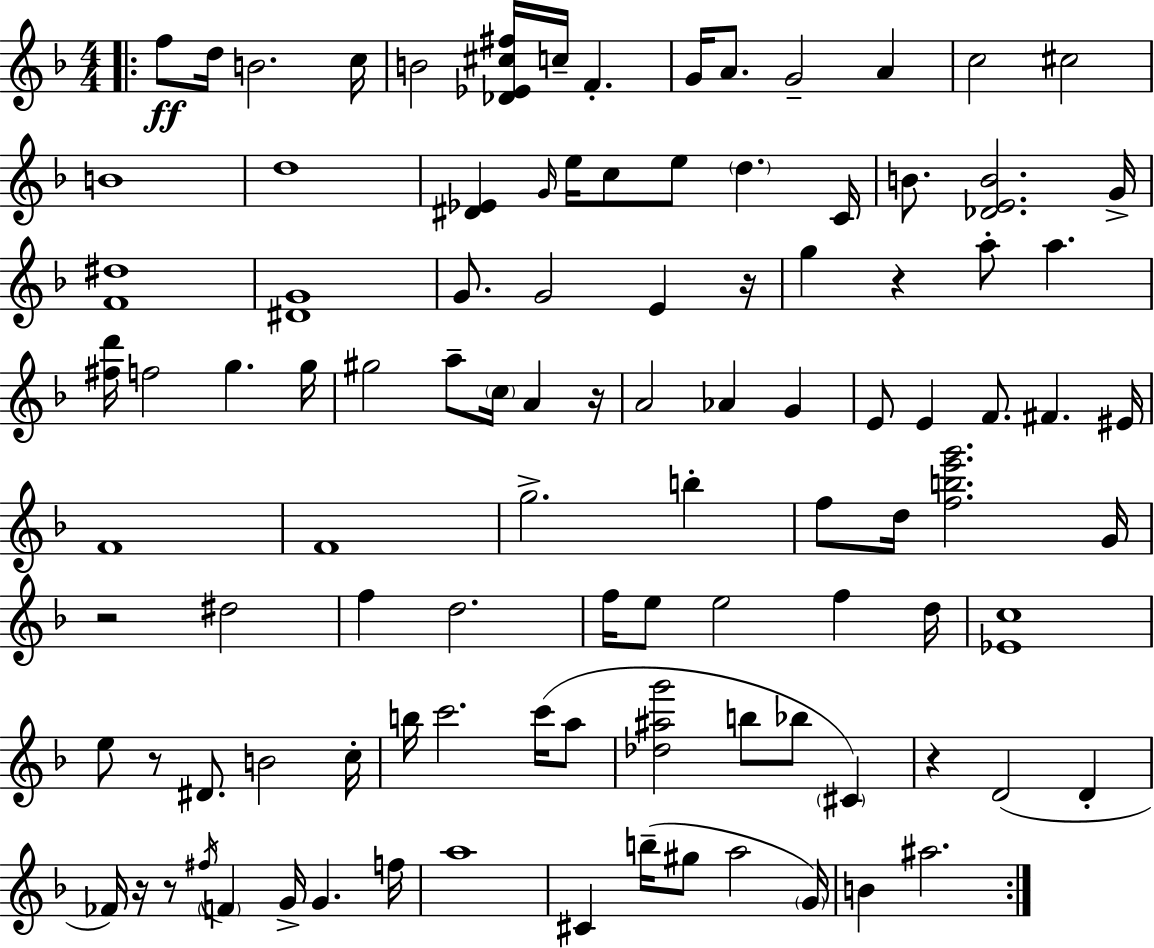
{
  \clef treble
  \numericTimeSignature
  \time 4/4
  \key d \minor
  \repeat volta 2 { \bar ".|:" f''8\ff d''16 b'2. c''16 | b'2 <des' ees' cis'' fis''>16 c''16-- f'4.-. | g'16 a'8. g'2-- a'4 | c''2 cis''2 | \break b'1 | d''1 | <dis' ees'>4 \grace { g'16 } e''16 c''8 e''8 \parenthesize d''4. c'16 | b'8. <des' e' b'>2. g'16-> | \break <f' dis''>1 | <dis' g'>1 | g'8. g'2 e'4 r16 | g''4 r4 a''8-. a''4. | \break <fis'' d'''>16 f''2 g''4. g''16 | gis''2 a''8-- \parenthesize c''16 a'4 r16 | a'2 aes'4 g'4 | e'8 e'4 f'8. fis'4. eis'16 | \break f'1 | f'1 | g''2.-> b''4-. | f''8 d''16 <f'' b'' e''' g'''>2. g'16 | \break r2 dis''2 | f''4 d''2. | f''16 e''8 e''2 f''4 d''16 | <ees' c''>1 | \break e''8 r8 dis'8. b'2 c''16-. | b''16 c'''2. c'''16( a''8 | <des'' ais'' g'''>2 b''8 bes''8 \parenthesize cis'4) | r4 d'2( d'4-. | \break fes'16) r16 r8 \acciaccatura { fis''16 } \parenthesize f'4 g'16-> g'4. f''16 | a''1 | cis'4 b''16--( gis''8 a''2 \parenthesize g'16) | b'4 ais''2. | \break }
}